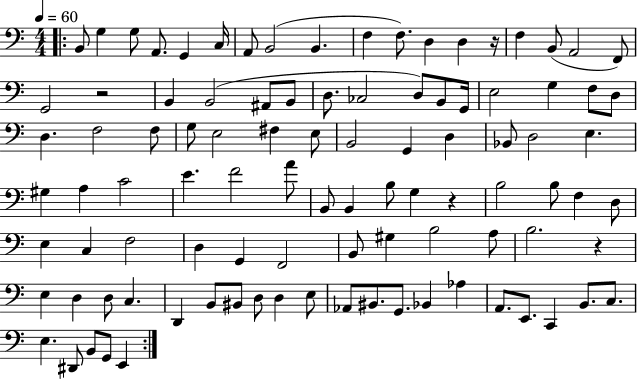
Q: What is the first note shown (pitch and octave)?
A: B2